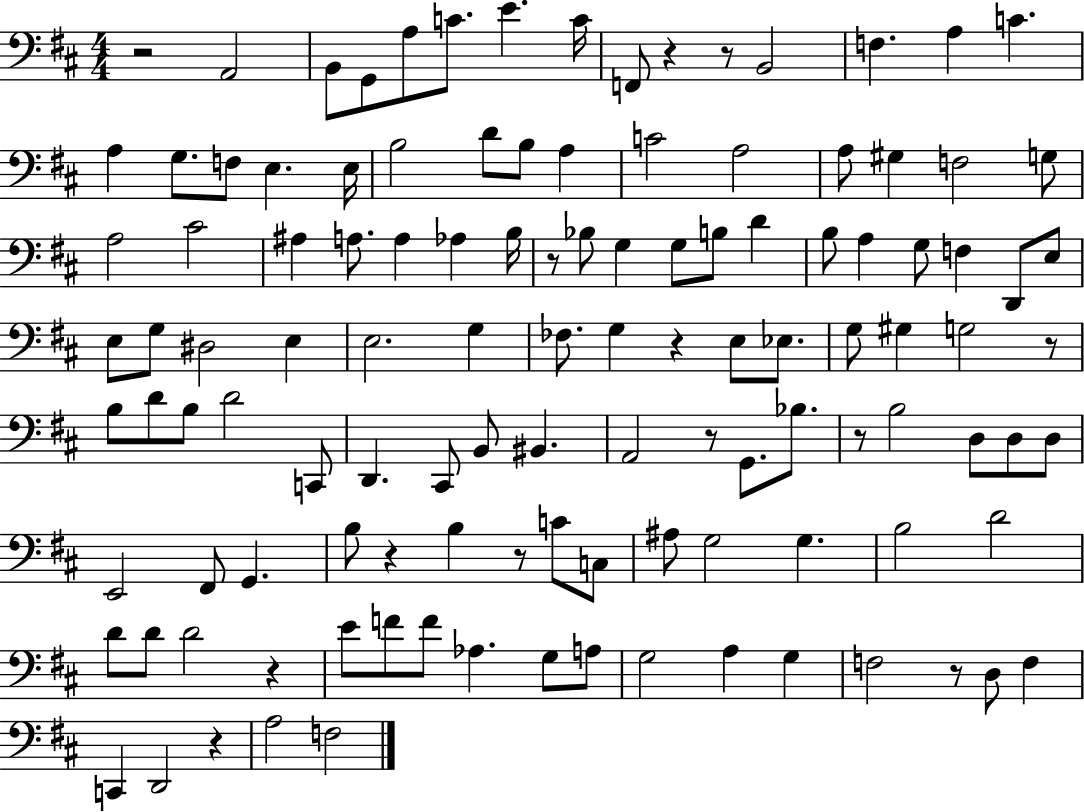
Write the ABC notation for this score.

X:1
T:
M:4/4
L:1/8
K:D clef=bass
z4 A,,4 | B,, G,, A, =C3/2 E3 =C/2 | =F,, z2 z B,,4 | =F,3 A,2 =C3 |
A,2 G,3/2 =F, E,3 E,/2 | B,4 D B, A,2 | =C4 A,4 | A, ^G,2 =F,4 =G, |
A,4 C4 | ^A,2 =A,3/2 =A,2 _A,2 B,/2 | z _B, G,2 G, =B, D2 | B, A,2 G, =F,2 D,, E, |
E, G, ^D,4 E,2 | E,6 G,2 | _F,3/2 G,2 z2 E, _E,3/2 | G, ^G,2 =G,4 z |
B, D B, D4 =C,, | D,,3 C,, B,, ^B,,3 | A,,4 z G,,3/2 _B,3/2 | z B,4 D, D, D, |
E,,4 F,, G,,3 | B, z2 B,2 z =C =C, | ^A, G,4 G,3 | B,4 D4 |
D D D4 z2 | E =F =F _A,3 G, =A, | G,4 A,2 G,2 | =F,4 z D, =F,2 |
=C,,2 D,,4 z2 | A,4 =F,4 |]